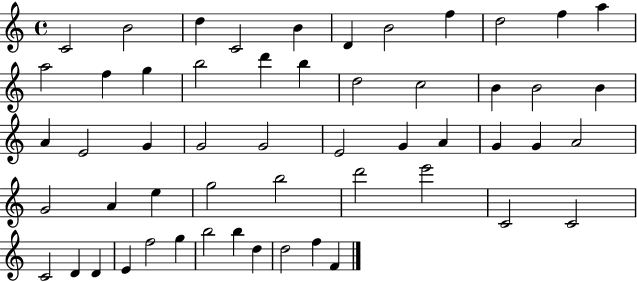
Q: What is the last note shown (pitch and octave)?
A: F4